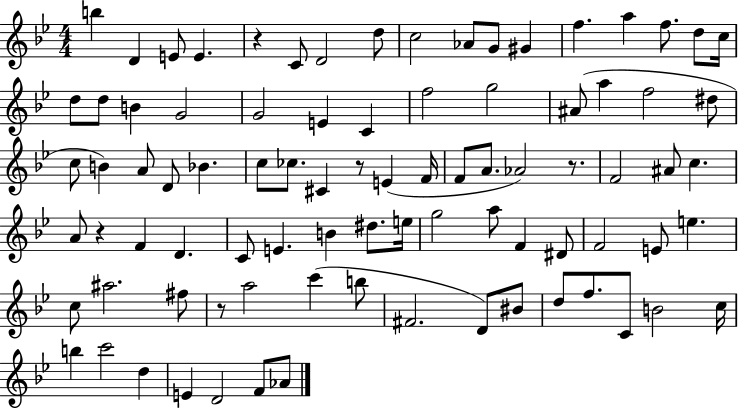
{
  \clef treble
  \numericTimeSignature
  \time 4/4
  \key bes \major
  b''4 d'4 e'8 e'4. | r4 c'8 d'2 d''8 | c''2 aes'8 g'8 gis'4 | f''4. a''4 f''8. d''8 c''16 | \break d''8 d''8 b'4 g'2 | g'2 e'4 c'4 | f''2 g''2 | ais'8( a''4 f''2 dis''8 | \break c''8 b'4) a'8 d'8 bes'4. | c''8 ces''8. cis'4 r8 e'4( f'16 | f'8 a'8. aes'2) r8. | f'2 ais'8 c''4. | \break a'8 r4 f'4 d'4. | c'8 e'4. b'4 dis''8. e''16 | g''2 a''8 f'4 dis'8 | f'2 e'8 e''4. | \break c''8 ais''2. fis''8 | r8 a''2 c'''4( b''8 | fis'2. d'8) bis'8 | d''8 f''8. c'8 b'2 c''16 | \break b''4 c'''2 d''4 | e'4 d'2 f'8 aes'8 | \bar "|."
}